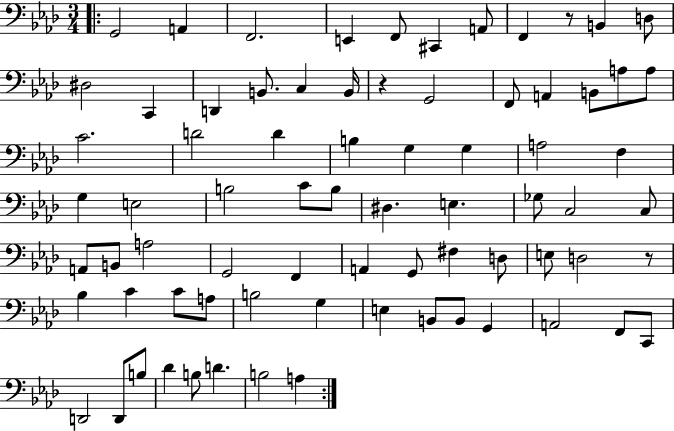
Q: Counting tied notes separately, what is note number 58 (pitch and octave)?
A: E3